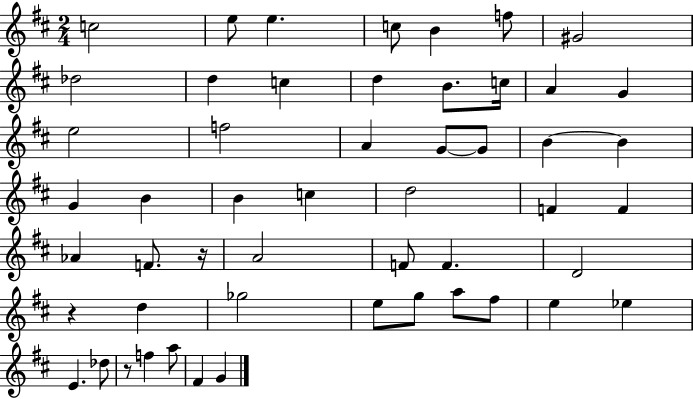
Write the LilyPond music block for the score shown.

{
  \clef treble
  \numericTimeSignature
  \time 2/4
  \key d \major
  c''2 | e''8 e''4. | c''8 b'4 f''8 | gis'2 | \break des''2 | d''4 c''4 | d''4 b'8. c''16 | a'4 g'4 | \break e''2 | f''2 | a'4 g'8~ g'8 | b'4~ b'4 | \break g'4 b'4 | b'4 c''4 | d''2 | f'4 f'4 | \break aes'4 f'8. r16 | a'2 | f'8 f'4. | d'2 | \break r4 d''4 | ges''2 | e''8 g''8 a''8 fis''8 | e''4 ees''4 | \break e'4. des''8 | r8 f''4 a''8 | fis'4 g'4 | \bar "|."
}